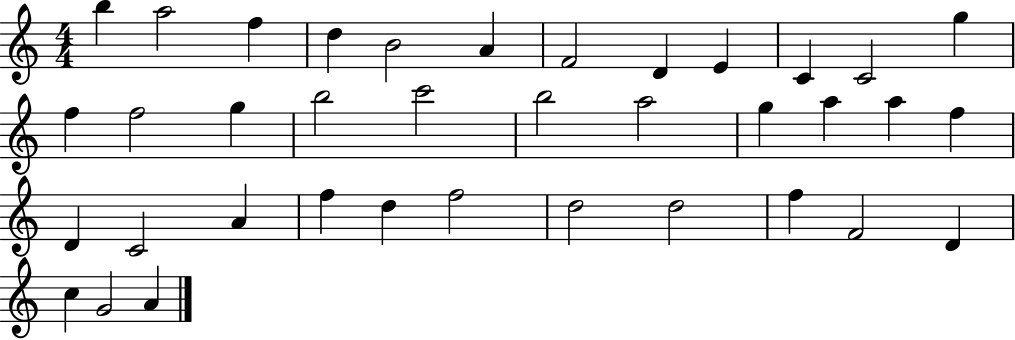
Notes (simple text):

B5/q A5/h F5/q D5/q B4/h A4/q F4/h D4/q E4/q C4/q C4/h G5/q F5/q F5/h G5/q B5/h C6/h B5/h A5/h G5/q A5/q A5/q F5/q D4/q C4/h A4/q F5/q D5/q F5/h D5/h D5/h F5/q F4/h D4/q C5/q G4/h A4/q